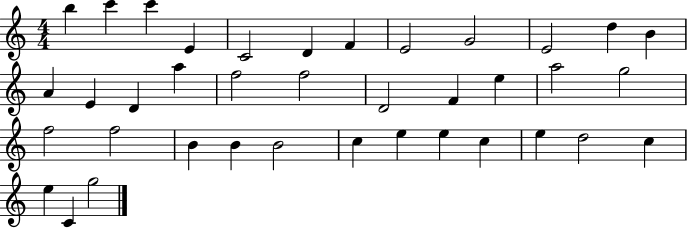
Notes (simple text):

B5/q C6/q C6/q E4/q C4/h D4/q F4/q E4/h G4/h E4/h D5/q B4/q A4/q E4/q D4/q A5/q F5/h F5/h D4/h F4/q E5/q A5/h G5/h F5/h F5/h B4/q B4/q B4/h C5/q E5/q E5/q C5/q E5/q D5/h C5/q E5/q C4/q G5/h